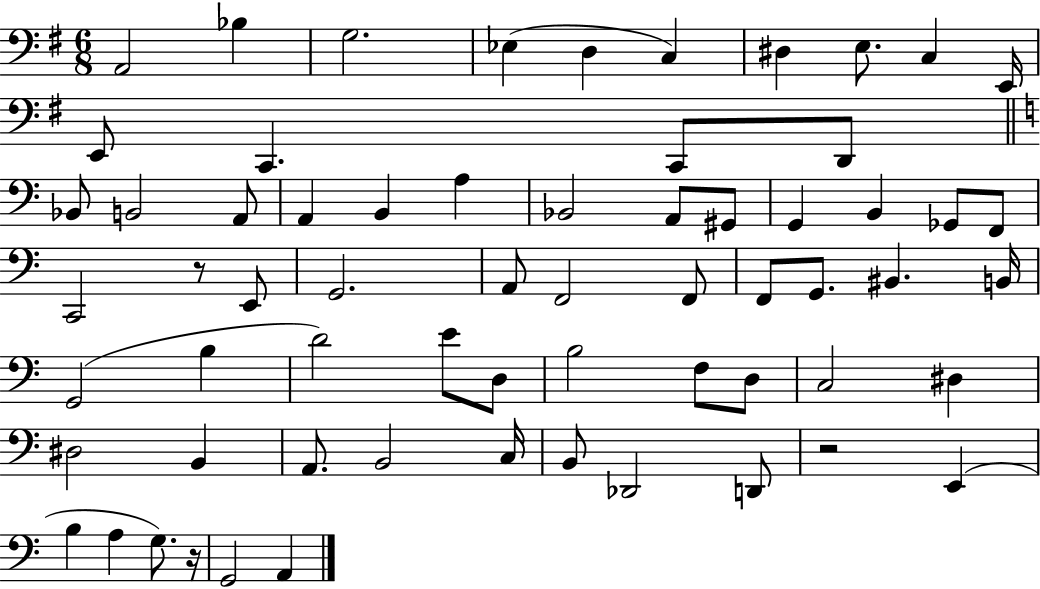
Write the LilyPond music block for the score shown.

{
  \clef bass
  \numericTimeSignature
  \time 6/8
  \key g \major
  a,2 bes4 | g2. | ees4( d4 c4) | dis4 e8. c4 e,16 | \break e,8 c,4. c,8 d,8 | \bar "||" \break \key c \major bes,8 b,2 a,8 | a,4 b,4 a4 | bes,2 a,8 gis,8 | g,4 b,4 ges,8 f,8 | \break c,2 r8 e,8 | g,2. | a,8 f,2 f,8 | f,8 g,8. bis,4. b,16 | \break g,2( b4 | d'2) e'8 d8 | b2 f8 d8 | c2 dis4 | \break dis2 b,4 | a,8. b,2 c16 | b,8 des,2 d,8 | r2 e,4( | \break b4 a4 g8.) r16 | g,2 a,4 | \bar "|."
}